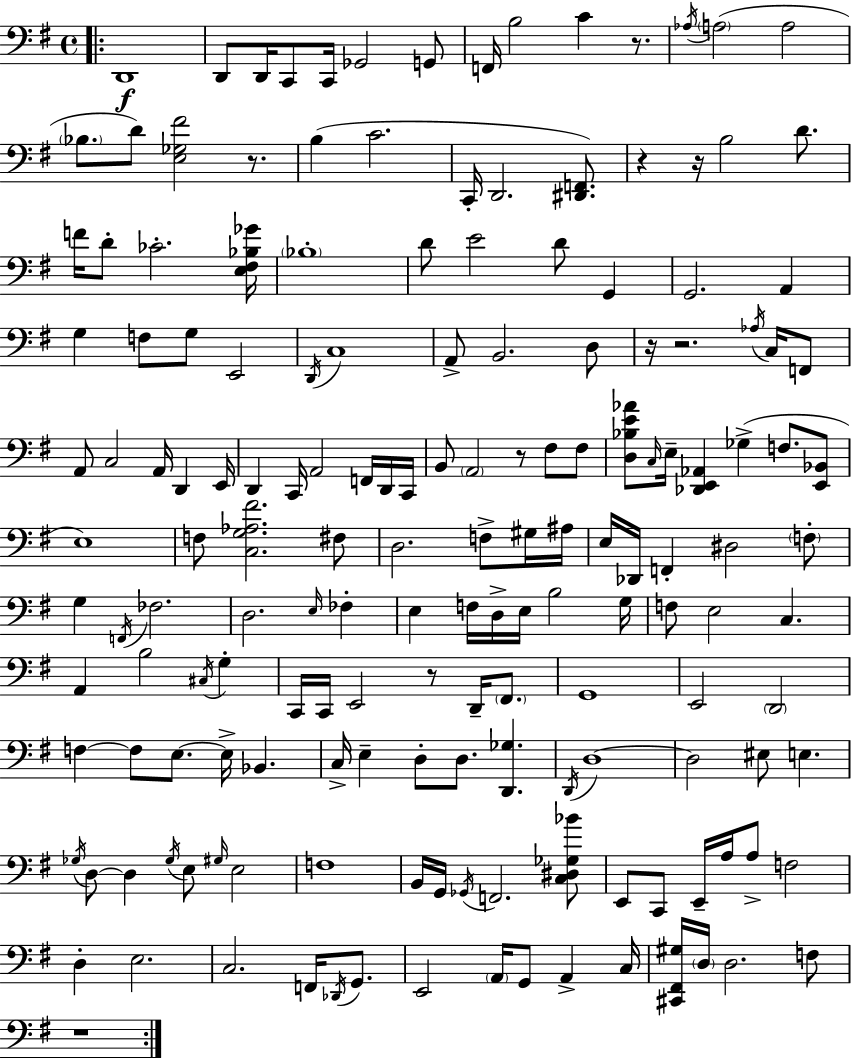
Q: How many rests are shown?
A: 9